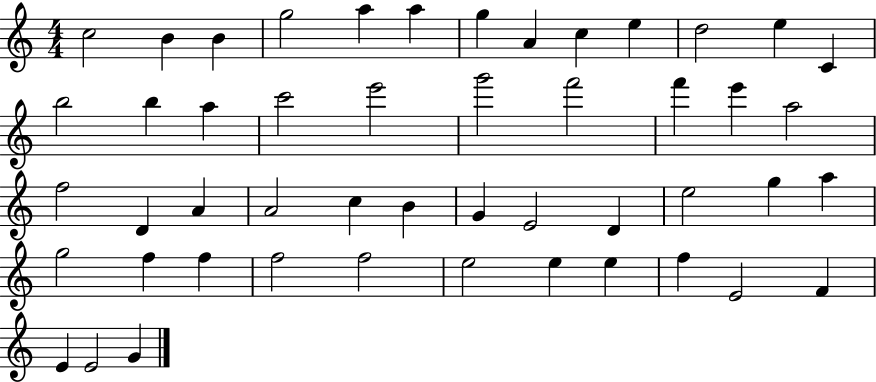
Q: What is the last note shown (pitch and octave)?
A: G4